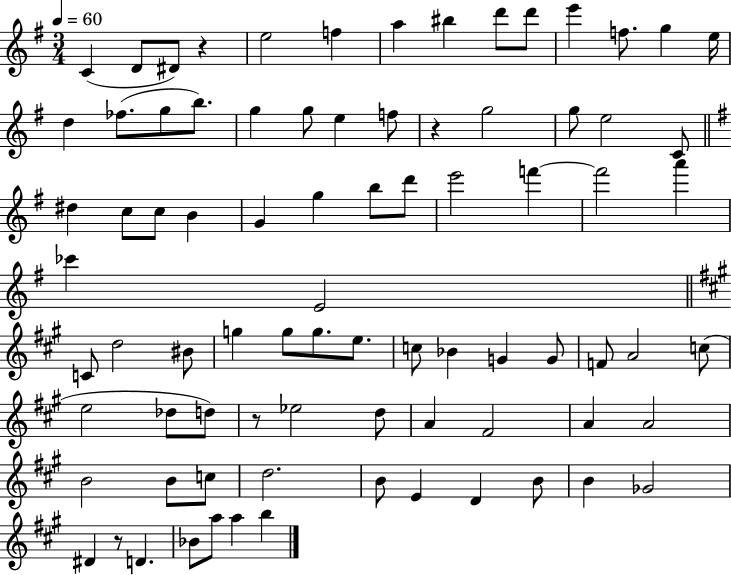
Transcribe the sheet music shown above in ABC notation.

X:1
T:
M:3/4
L:1/8
Q:1/4=60
K:G
(C2 D ^D) z2 | e4 =f2 | a2 ^b2 d' d' | e'2 =f3/2 g2 e/2 |
d2 (_f3/2 g b3/2) | g2 g e2 =f | z2 g4 | g e4 C ||
K:Em
^d2 c c B2 | G2 g2 b d' | e'4 =f'2- | =f'4 a'2 |
_c'2 E4 ||
K:A
=C d4 ^B | =g2 =g =g3/2 e3/2 | =c _B2 =G2 =G | =F A4 (=c |
e4 _d =d) | z _e4 d | A2 F4 | A2 A4 |
B4 B =c | d6 | B E2 D2 B | B2 _G4 |
^D2 z =D3 | _B a a2 =b2 |]